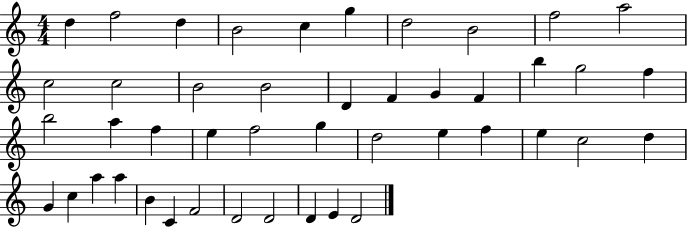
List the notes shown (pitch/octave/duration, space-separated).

D5/q F5/h D5/q B4/h C5/q G5/q D5/h B4/h F5/h A5/h C5/h C5/h B4/h B4/h D4/q F4/q G4/q F4/q B5/q G5/h F5/q B5/h A5/q F5/q E5/q F5/h G5/q D5/h E5/q F5/q E5/q C5/h D5/q G4/q C5/q A5/q A5/q B4/q C4/q F4/h D4/h D4/h D4/q E4/q D4/h